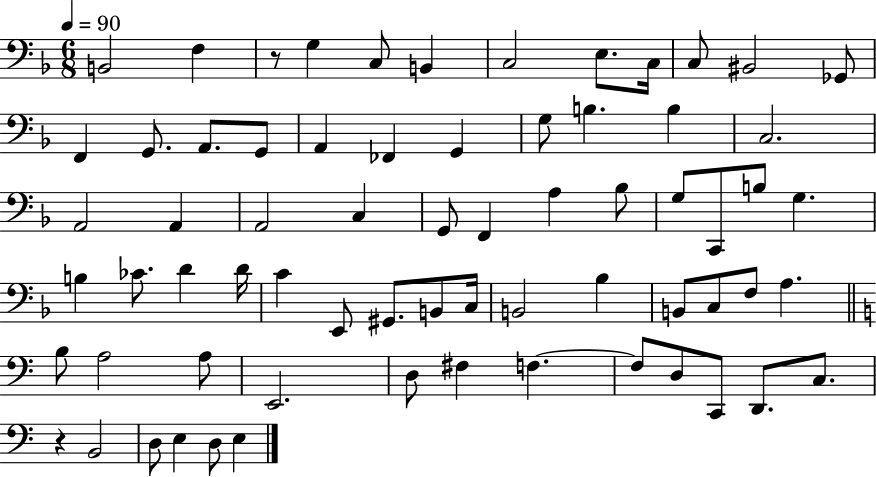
B2/h F3/q R/e G3/q C3/e B2/q C3/h E3/e. C3/s C3/e B#2/h Gb2/e F2/q G2/e. A2/e. G2/e A2/q Fb2/q G2/q G3/e B3/q. B3/q C3/h. A2/h A2/q A2/h C3/q G2/e F2/q A3/q Bb3/e G3/e C2/e B3/e G3/q. B3/q Cb4/e. D4/q D4/s C4/q E2/e G#2/e. B2/e C3/s B2/h Bb3/q B2/e C3/e F3/e A3/q. B3/e A3/h A3/e E2/h. D3/e F#3/q F3/q. F3/e D3/e C2/e D2/e. C3/e. R/q B2/h D3/e E3/q D3/e E3/q